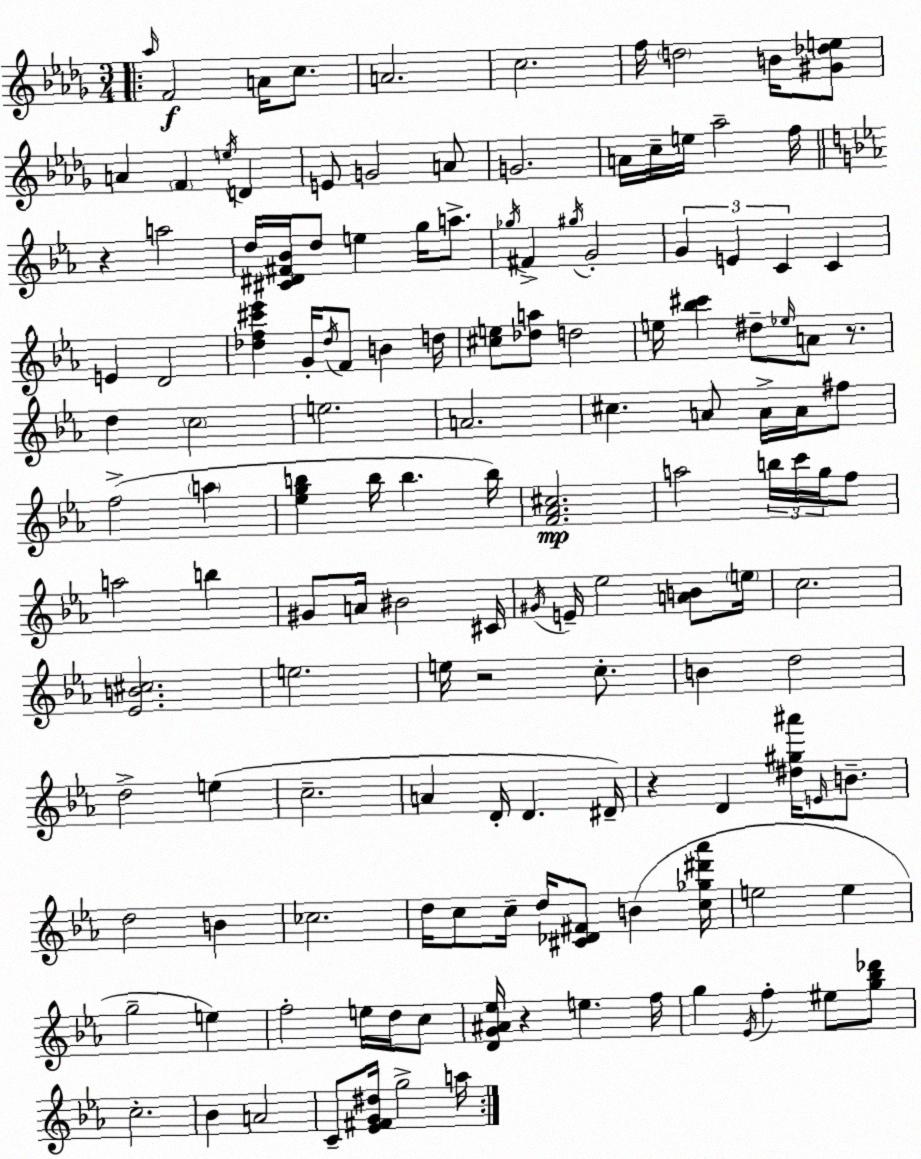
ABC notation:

X:1
T:
M:3/4
L:1/8
K:Bbm
|: {a/2} !f!F4 =A/2 c3/2 | =A6 | c6 | f/2 =d4 =B/2 [^G_d=e] |
=A2 F2 {/=e/2} =D2 | =E =G4 =A | =G6 | =A/2 !tenuto!c/2 =e/2 !tenuto!_a4 f/2 ||
K:Eb
z2 =a4 | d/2 [^C^D^FB]/2 =d =e2 g/2 !accent!=a3/2 | {/_g/2} !accent!^F2 {/^g/2} .=G4 | (3G2 =E2 C2 C2 |
=E2 D4 | [_df^c'e']2 .G/2 {/_d/2} F =B2 =d/2 | [^c=e] [_d=a] =d4 | =e/2 [b^c']2 !tenuto!^d {_e/2} =A z3/2 |
d2 c4 | =e6 | =A6 | ^c3 =A !accent!=A/2 =A/2 ^f |
(!accent!f4 =a2 | [eg=b]2 =b/2 =b3 =b/2) | !mp![FA^c]6 | =a4 (3=b/2 c'/2 g/2 f |
=a4 =b2 | ^G =A/2 ^B4 ^C/2 | {/^G/2} !tenuto!=E/2 _e4 [=A=B] =e/2 | c6 |
[E=B^c]6 | =e6 | =e/2 z4 .c3/2 | =B2 d4 |
!accent!d4 (=e2 | !tenuto!c6 | =A2 .D/2 D3 !tenuto!^D/2) | z2 D2 [^d^g^a']/2 {=E/2} !tenuto!=B3/2 |
d4 =B2 | _c6 | d/2 c !tenuto!c/2 d/2 [^C_D^F] (=B2 [=c_g^d'a']/2 | =e4 =e2 |
!tenuto!g4 =e2) | .f4 =e/2 d/2 c | [DG^Ae]/2 z2 =e3 f/2 | g2 {/E/2} .f2 ^e [gb_d'] |
.c6 | B2 =A4 | !tenuto!C [E^FG^d]/2 !accent!g4 =a/2 :|